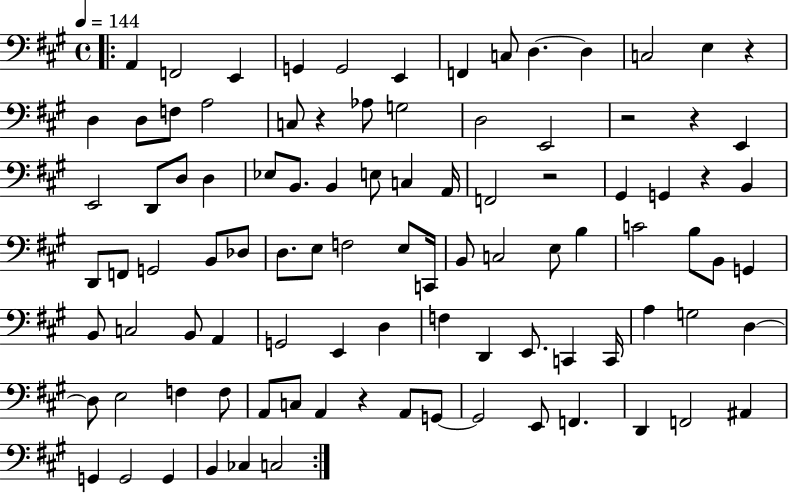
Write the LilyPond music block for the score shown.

{
  \clef bass
  \time 4/4
  \defaultTimeSignature
  \key a \major
  \tempo 4 = 144
  \repeat volta 2 { \bar ".|:" a,4 f,2 e,4 | g,4 g,2 e,4 | f,4 c8 d4.~ d4 | c2 e4 r4 | \break d4 d8 f8 a2 | c8 r4 aes8 g2 | d2 e,2 | r2 r4 e,4 | \break e,2 d,8 d8 d4 | ees8 b,8. b,4 e8 c4 a,16 | f,2 r2 | gis,4 g,4 r4 b,4 | \break d,8 f,8 g,2 b,8 des8 | d8. e8 f2 e8 c,16 | b,8 c2 e8 b4 | c'2 b8 b,8 g,4 | \break b,8 c2 b,8 a,4 | g,2 e,4 d4 | f4 d,4 e,8. c,4 c,16 | a4 g2 d4~ | \break d8 e2 f4 f8 | a,8 c8 a,4 r4 a,8 g,8~ | g,2 e,8 f,4. | d,4 f,2 ais,4 | \break g,4 g,2 g,4 | b,4 ces4 c2 | }
}